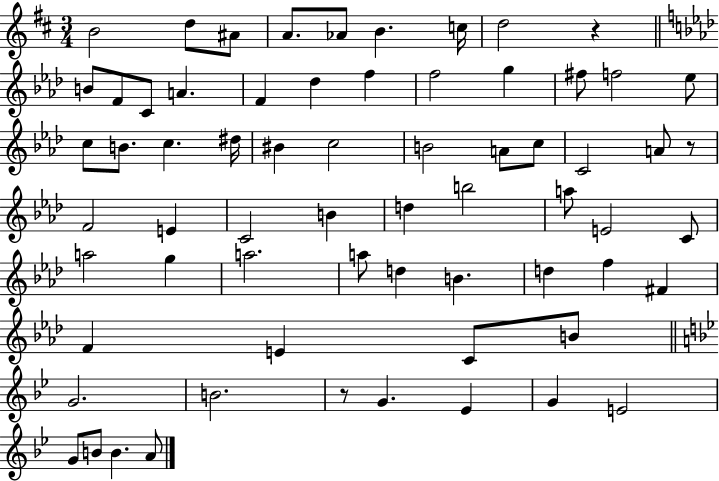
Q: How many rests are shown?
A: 3